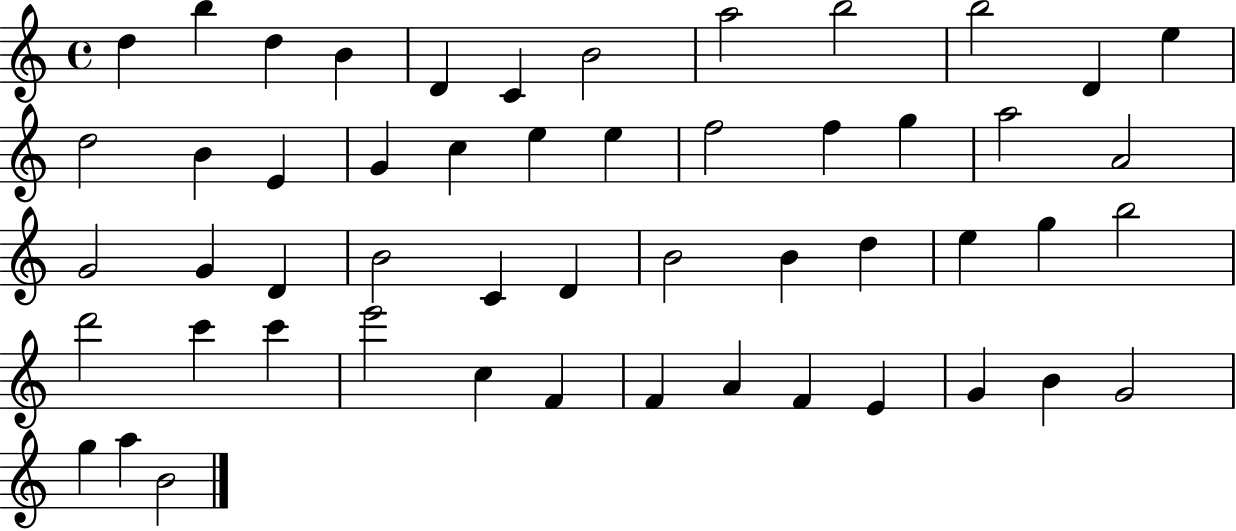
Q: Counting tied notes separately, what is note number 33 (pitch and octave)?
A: D5